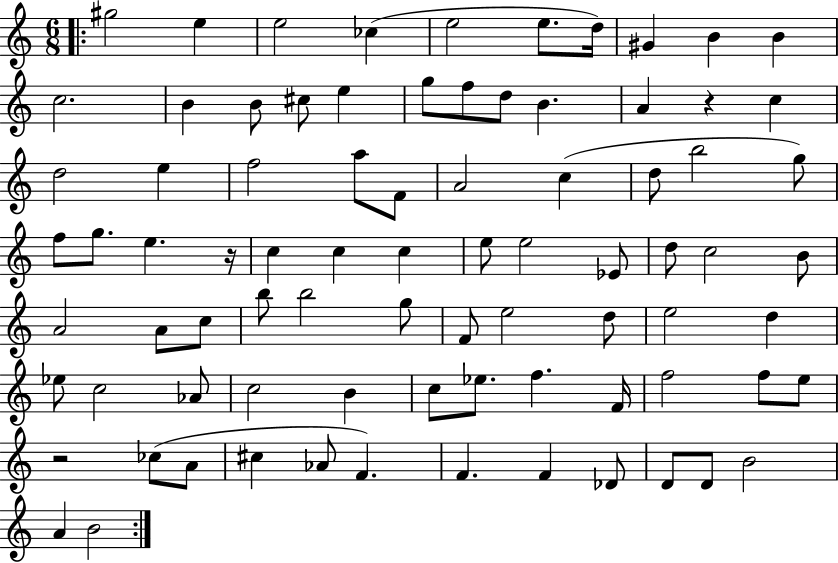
X:1
T:
M:6/8
L:1/8
K:C
|: ^g4 e2 | e4 (_c2 | e4 e3/2 d/2) | ^G2 B2 B2 |
c6 | B2 B ^c e2 | g f d B3 | A2 z2 c2 |
d4 e2 | f4 a F | A4 (c2 | d b4 g) |
f g3/2 e3 z/2 | c2 c2 c2 | e e4 _E | d c4 B |
A4 A c | b b4 g | F e4 d | e4 d2 |
_e c4 _A | c4 B2 | c _e3/2 f3 F/2 | f4 f e |
z4 (_c A | ^c2 _A F3) | F3 F2 _D | D D B4 |
A2 B4 :|